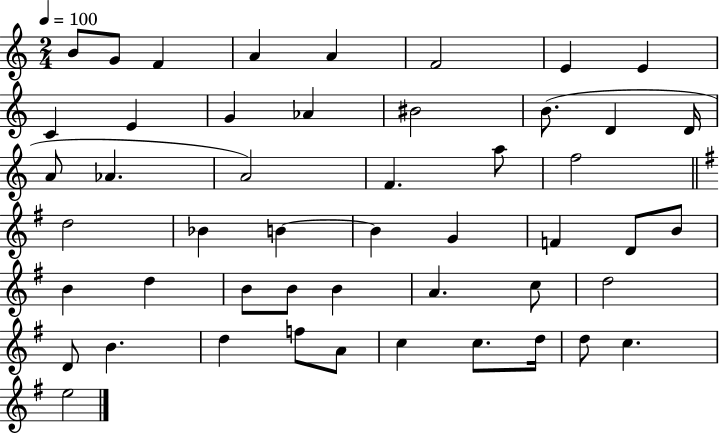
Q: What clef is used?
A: treble